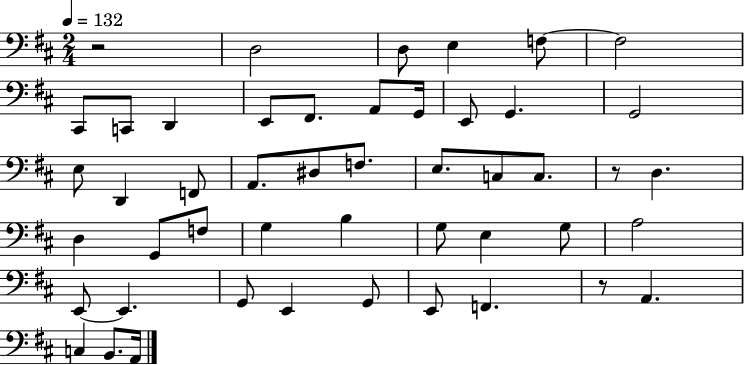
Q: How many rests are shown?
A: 3